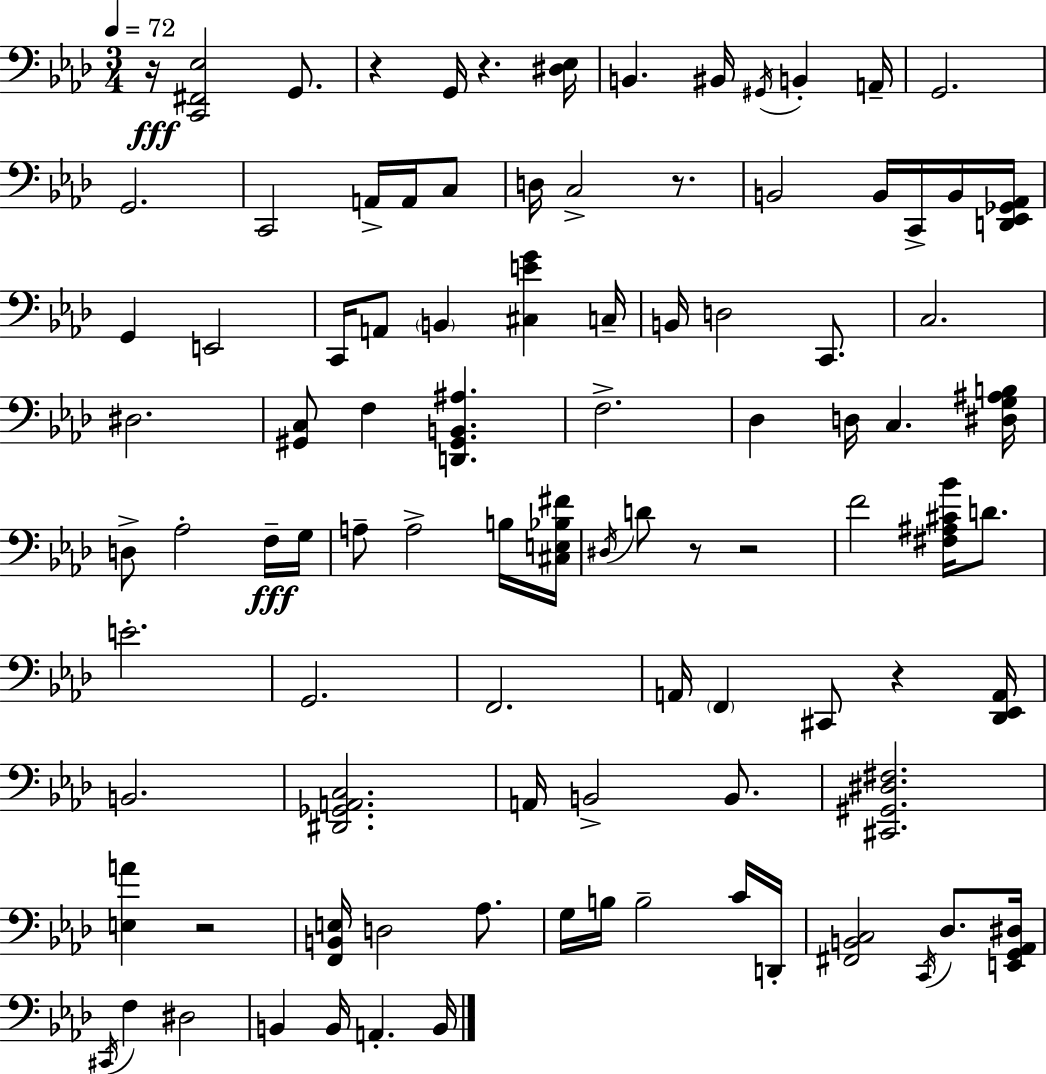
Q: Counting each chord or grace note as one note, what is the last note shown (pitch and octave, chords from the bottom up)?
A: B2